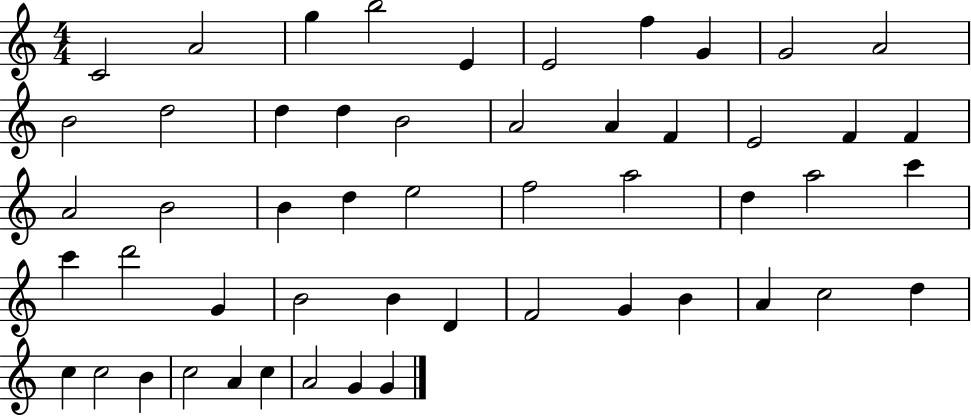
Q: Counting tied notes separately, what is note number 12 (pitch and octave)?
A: D5